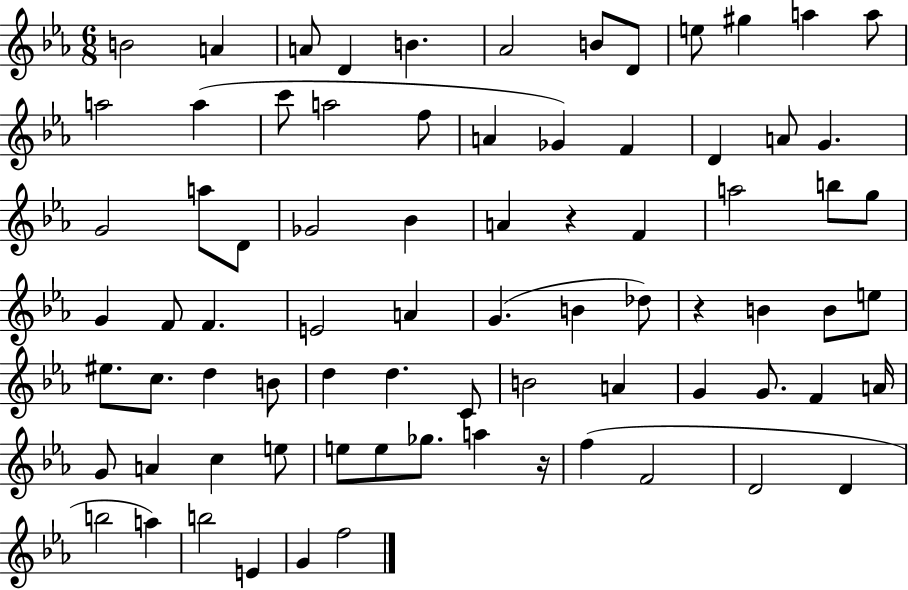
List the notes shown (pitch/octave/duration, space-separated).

B4/h A4/q A4/e D4/q B4/q. Ab4/h B4/e D4/e E5/e G#5/q A5/q A5/e A5/h A5/q C6/e A5/h F5/e A4/q Gb4/q F4/q D4/q A4/e G4/q. G4/h A5/e D4/e Gb4/h Bb4/q A4/q R/q F4/q A5/h B5/e G5/e G4/q F4/e F4/q. E4/h A4/q G4/q. B4/q Db5/e R/q B4/q B4/e E5/e E#5/e. C5/e. D5/q B4/e D5/q D5/q. C4/e B4/h A4/q G4/q G4/e. F4/q A4/s G4/e A4/q C5/q E5/e E5/e E5/e Gb5/e. A5/q R/s F5/q F4/h D4/h D4/q B5/h A5/q B5/h E4/q G4/q F5/h